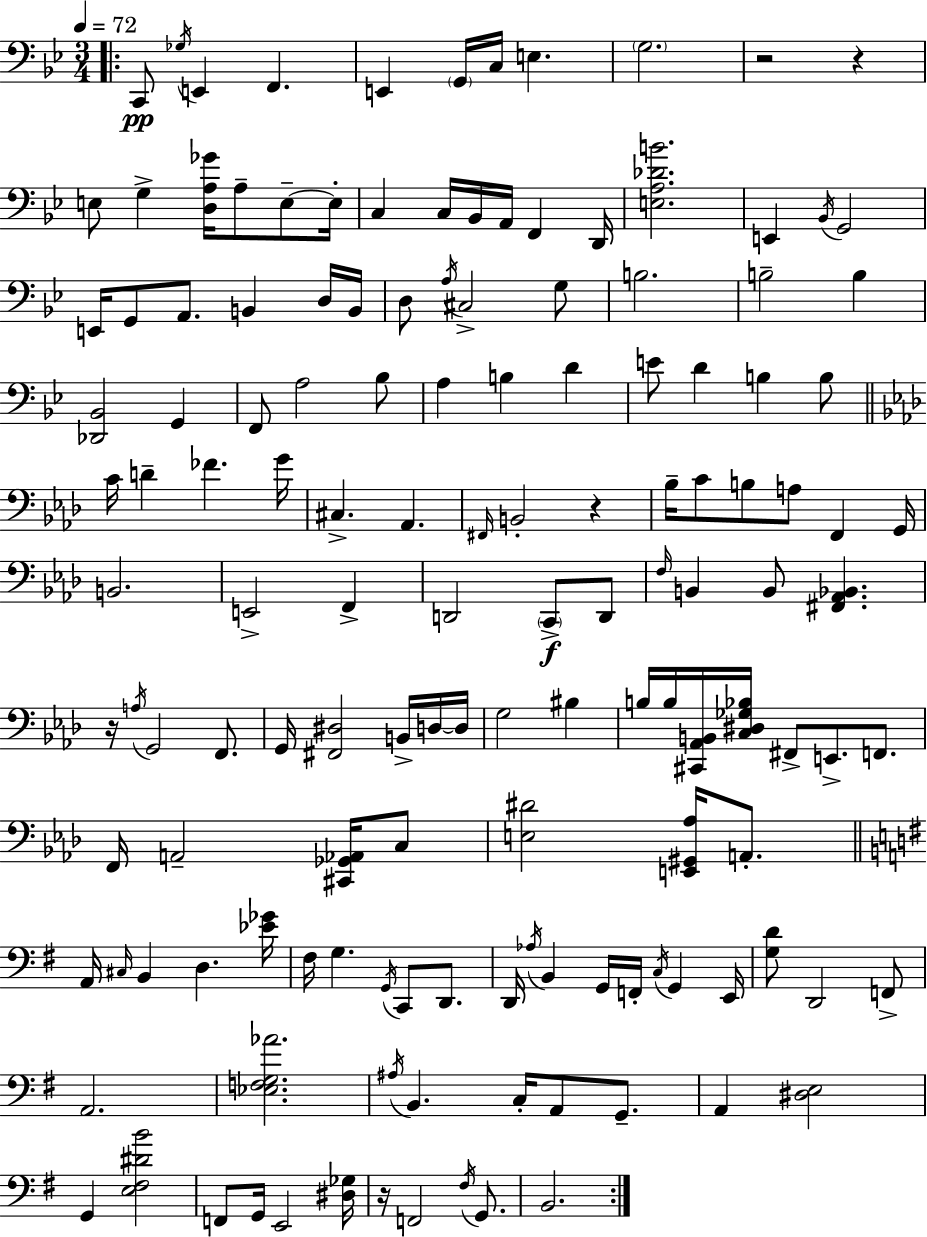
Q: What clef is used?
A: bass